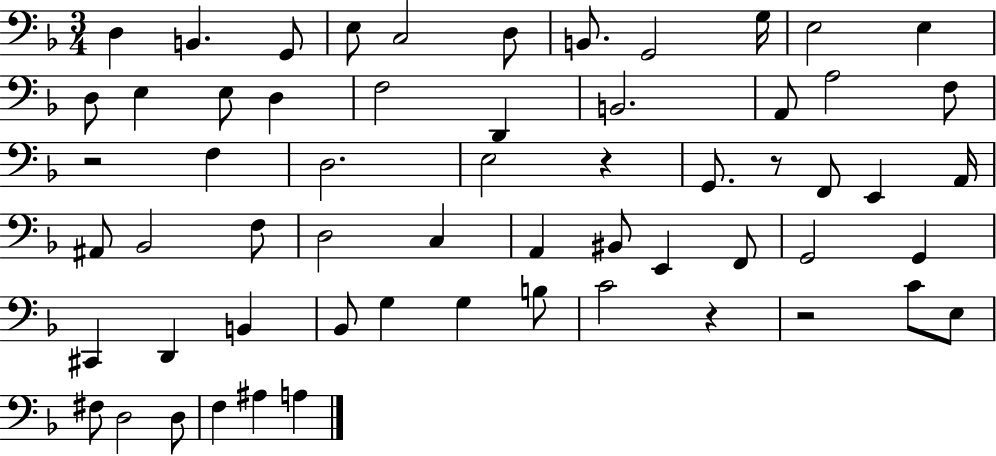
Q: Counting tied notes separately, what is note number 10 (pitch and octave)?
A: E3